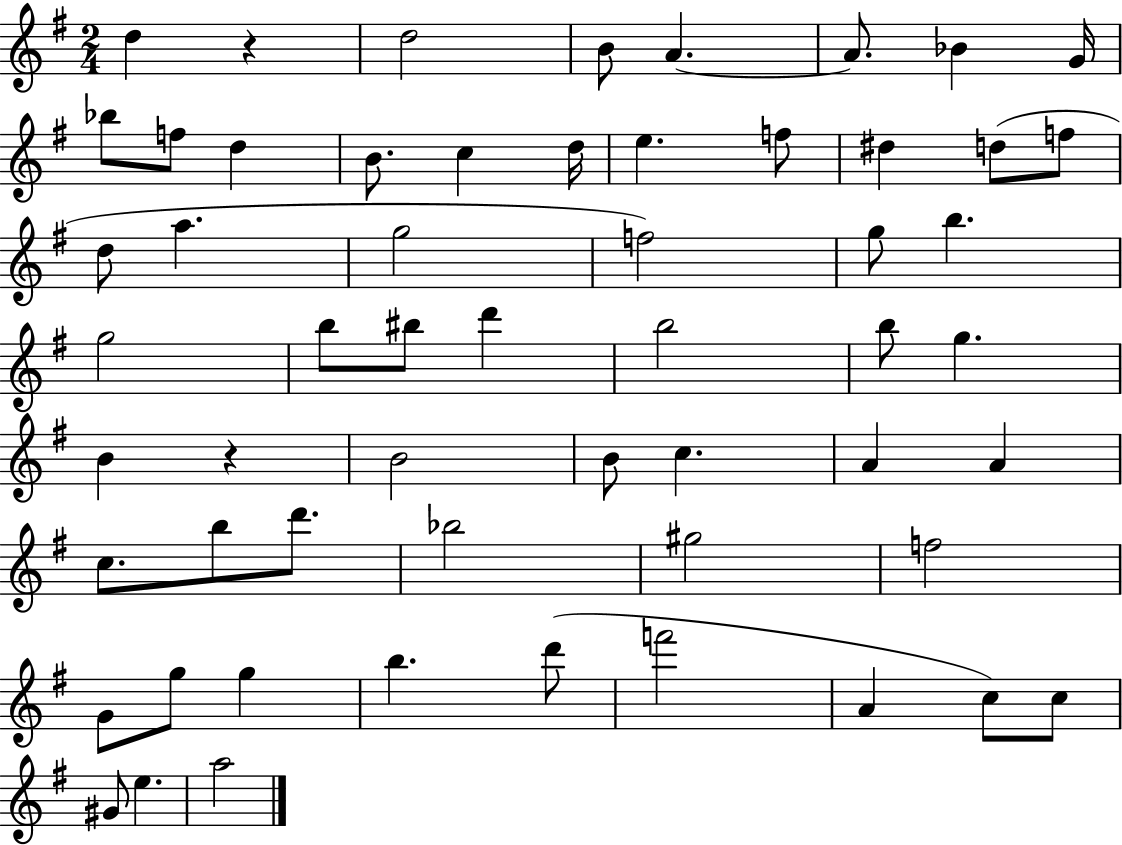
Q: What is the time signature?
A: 2/4